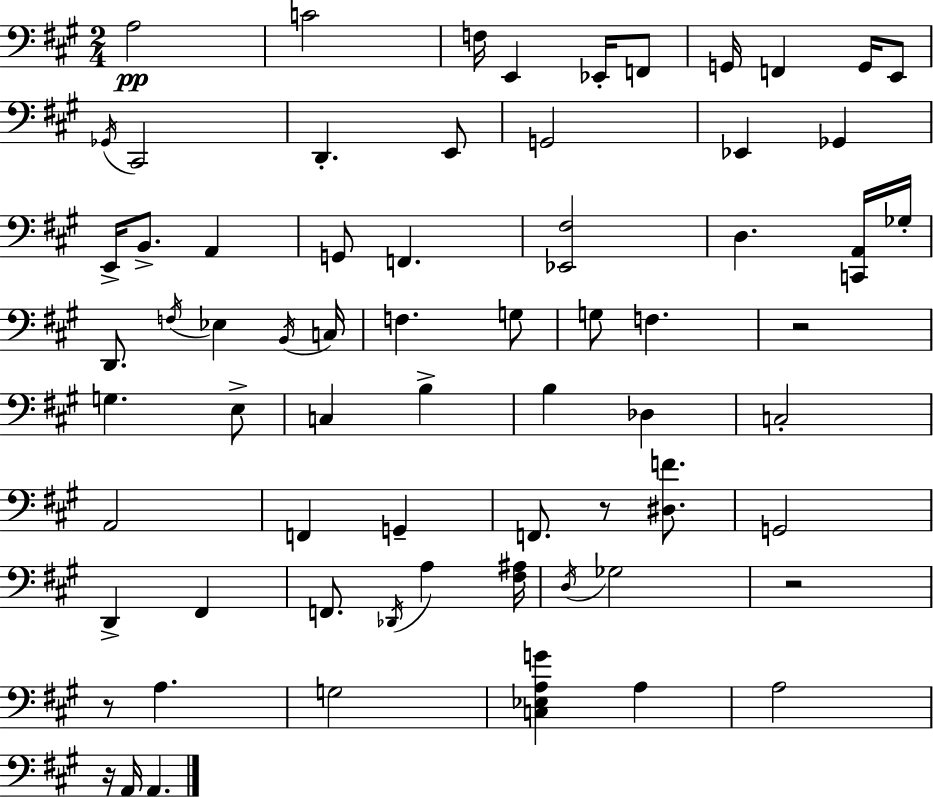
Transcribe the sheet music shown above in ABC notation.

X:1
T:
M:2/4
L:1/8
K:A clef=bass
!pp!A,4 | =C4 | =F,/2 E,,2 ._E,,/2 =F,, | =G,,/2 =F,,2 =G,,/2 E,, |
{/_G,,/2} C,,4 | .D,,3 E,, | =G,,4 | _E,,2 _G,,2 |
!accent!E,,/2 !accent!B,,3/2 A,,2 | =G,, =F,,3 | [_E,,F,]4 | D,3 [=C,,A,,]/2 ._G,/2 |
D,,3/2 {/=F,/2} _E,2 {/B,,/2} =C,/2 | =F,3 =G, | =G, =F,3 | z4 |
=G,3 !accent!E, | =C,2 !accent!B,2 | B,2 _D,2 | .=C,4 |
A,,4 | =F,,2 !tenuto!=G,,2 | =F,,3/2 z [^D,=F]3/2 | =G,,4 |
!accent!D,,2 F,,2 | =F,,3/2 {/_D,,/2} A,2 [^F,^A,]/2 | {/D,/2} _G,4 | z4 |
z A,3 | =G,4 | [=C,_E,A,=G]2 A,2 | A,4 |
z/2 A,,/2 A,,3 |]